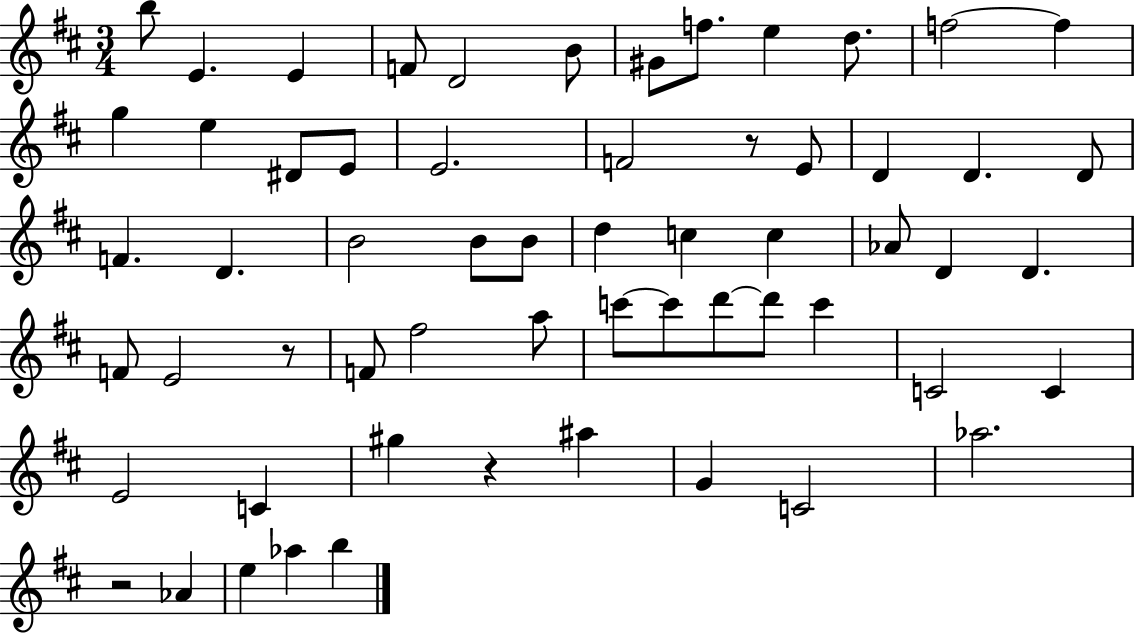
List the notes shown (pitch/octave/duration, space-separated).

B5/e E4/q. E4/q F4/e D4/h B4/e G#4/e F5/e. E5/q D5/e. F5/h F5/q G5/q E5/q D#4/e E4/e E4/h. F4/h R/e E4/e D4/q D4/q. D4/e F4/q. D4/q. B4/h B4/e B4/e D5/q C5/q C5/q Ab4/e D4/q D4/q. F4/e E4/h R/e F4/e F#5/h A5/e C6/e C6/e D6/e D6/e C6/q C4/h C4/q E4/h C4/q G#5/q R/q A#5/q G4/q C4/h Ab5/h. R/h Ab4/q E5/q Ab5/q B5/q